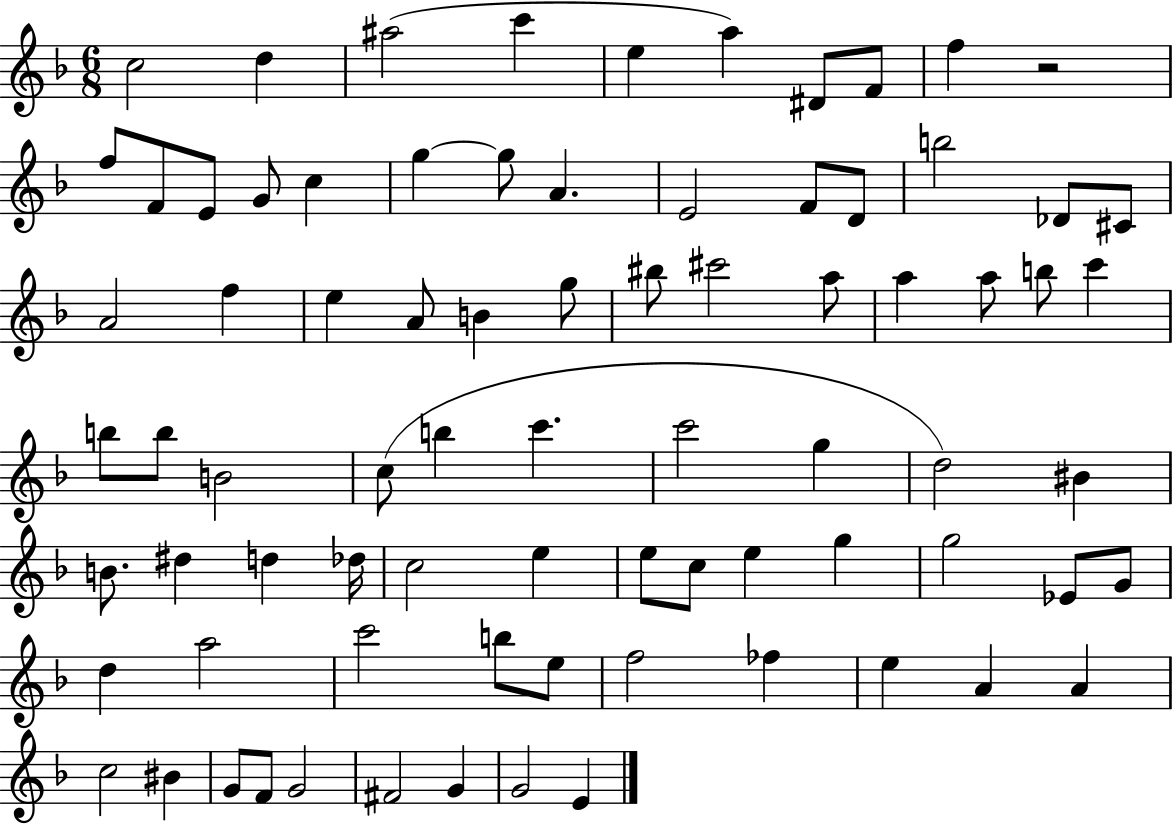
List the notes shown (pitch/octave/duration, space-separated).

C5/h D5/q A#5/h C6/q E5/q A5/q D#4/e F4/e F5/q R/h F5/e F4/e E4/e G4/e C5/q G5/q G5/e A4/q. E4/h F4/e D4/e B5/h Db4/e C#4/e A4/h F5/q E5/q A4/e B4/q G5/e B#5/e C#6/h A5/e A5/q A5/e B5/e C6/q B5/e B5/e B4/h C5/e B5/q C6/q. C6/h G5/q D5/h B#4/q B4/e. D#5/q D5/q Db5/s C5/h E5/q E5/e C5/e E5/q G5/q G5/h Eb4/e G4/e D5/q A5/h C6/h B5/e E5/e F5/h Fb5/q E5/q A4/q A4/q C5/h B#4/q G4/e F4/e G4/h F#4/h G4/q G4/h E4/q